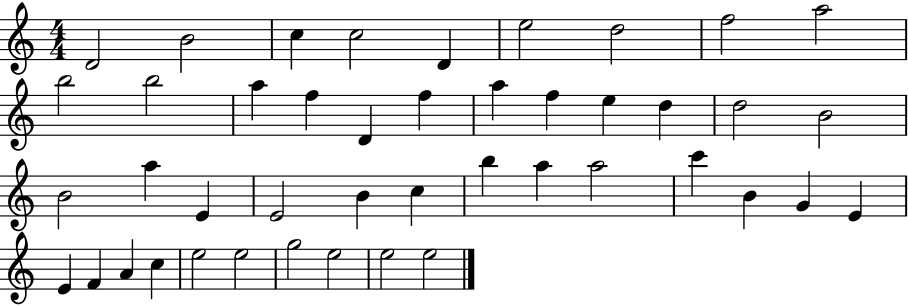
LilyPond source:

{
  \clef treble
  \numericTimeSignature
  \time 4/4
  \key c \major
  d'2 b'2 | c''4 c''2 d'4 | e''2 d''2 | f''2 a''2 | \break b''2 b''2 | a''4 f''4 d'4 f''4 | a''4 f''4 e''4 d''4 | d''2 b'2 | \break b'2 a''4 e'4 | e'2 b'4 c''4 | b''4 a''4 a''2 | c'''4 b'4 g'4 e'4 | \break e'4 f'4 a'4 c''4 | e''2 e''2 | g''2 e''2 | e''2 e''2 | \break \bar "|."
}